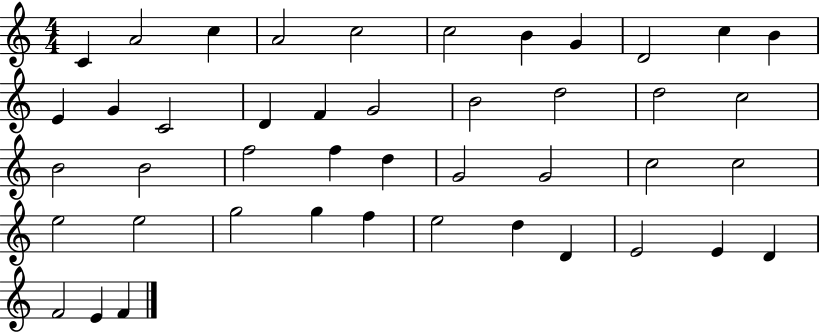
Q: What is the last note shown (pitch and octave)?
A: F4